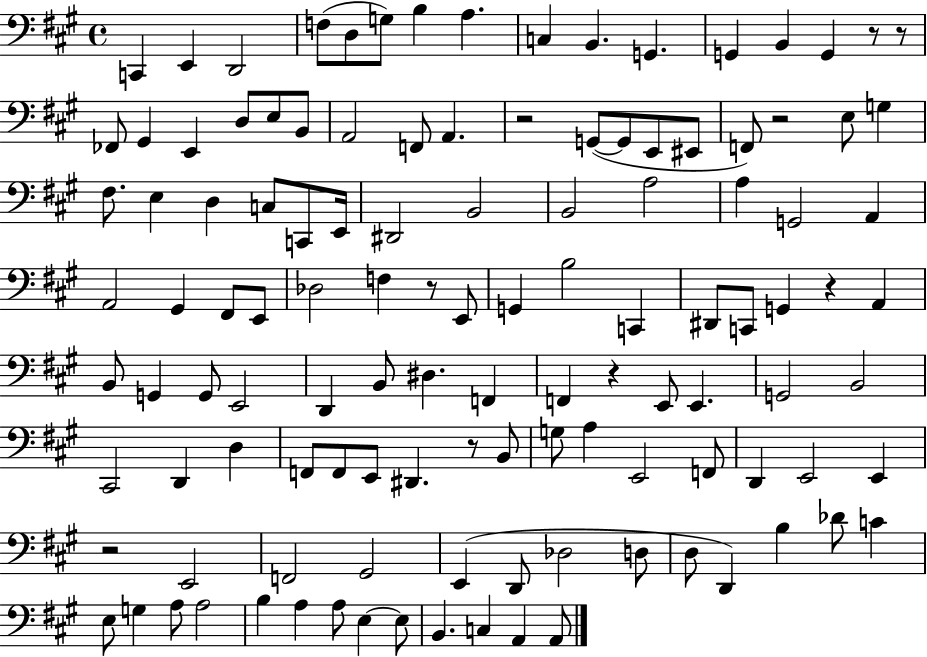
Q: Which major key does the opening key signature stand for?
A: A major